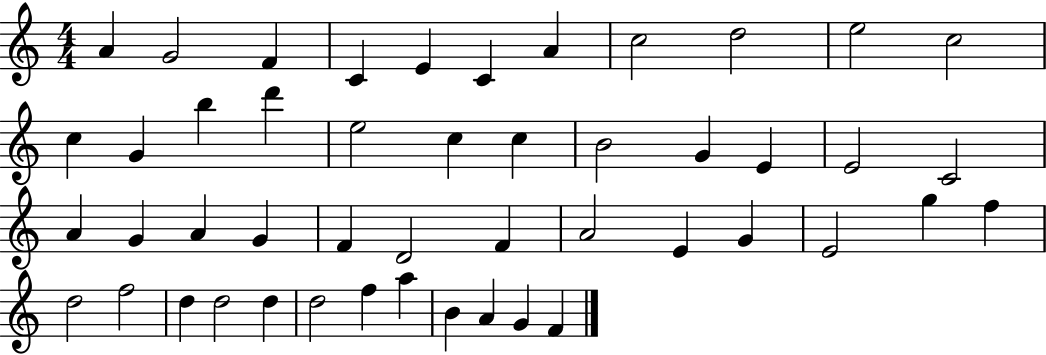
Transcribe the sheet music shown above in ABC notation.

X:1
T:
M:4/4
L:1/8
K:C
A2 G4 F2 | C2 E2 C2 A2 | c4 d4 | e4 c4 |
c2 G2 b2 d'2 | e4 c2 c2 | B4 G2 E2 | E4 C4 |
A2 G2 A2 G2 | F2 D4 F2 | A4 E2 G2 | E4 g2 f2 |
d4 f4 | d2 d4 d2 | d4 f2 a2 | B2 A2 G2 F2 |]